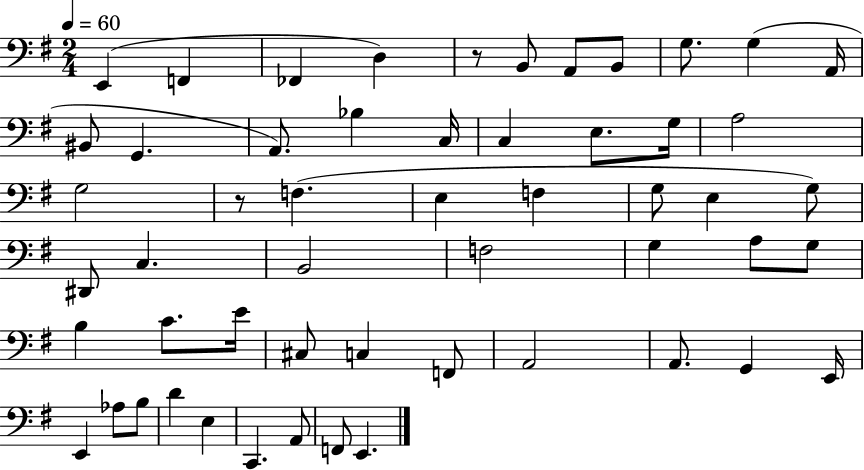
{
  \clef bass
  \numericTimeSignature
  \time 2/4
  \key g \major
  \tempo 4 = 60
  e,4( f,4 | fes,4 d4) | r8 b,8 a,8 b,8 | g8. g4( a,16 | \break bis,8 g,4. | a,8.) bes4 c16 | c4 e8. g16 | a2 | \break g2 | r8 f4.( | e4 f4 | g8 e4 g8) | \break dis,8 c4. | b,2 | f2 | g4 a8 g8 | \break b4 c'8. e'16 | cis8 c4 f,8 | a,2 | a,8. g,4 e,16 | \break e,4 aes8 b8 | d'4 e4 | c,4. a,8 | f,8 e,4. | \break \bar "|."
}